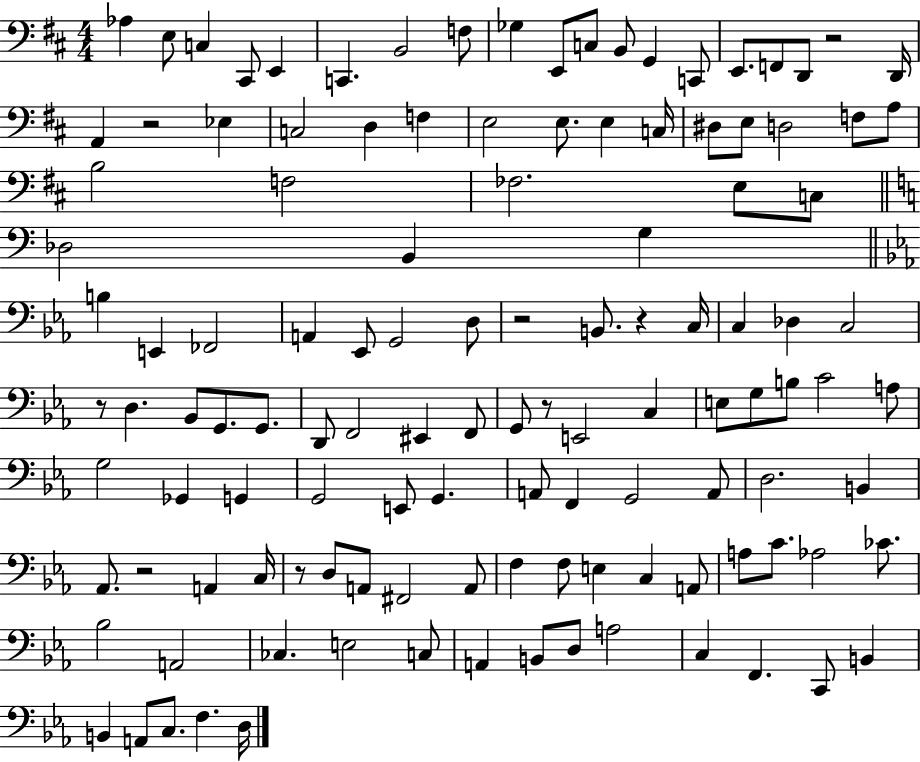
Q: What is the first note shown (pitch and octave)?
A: Ab3